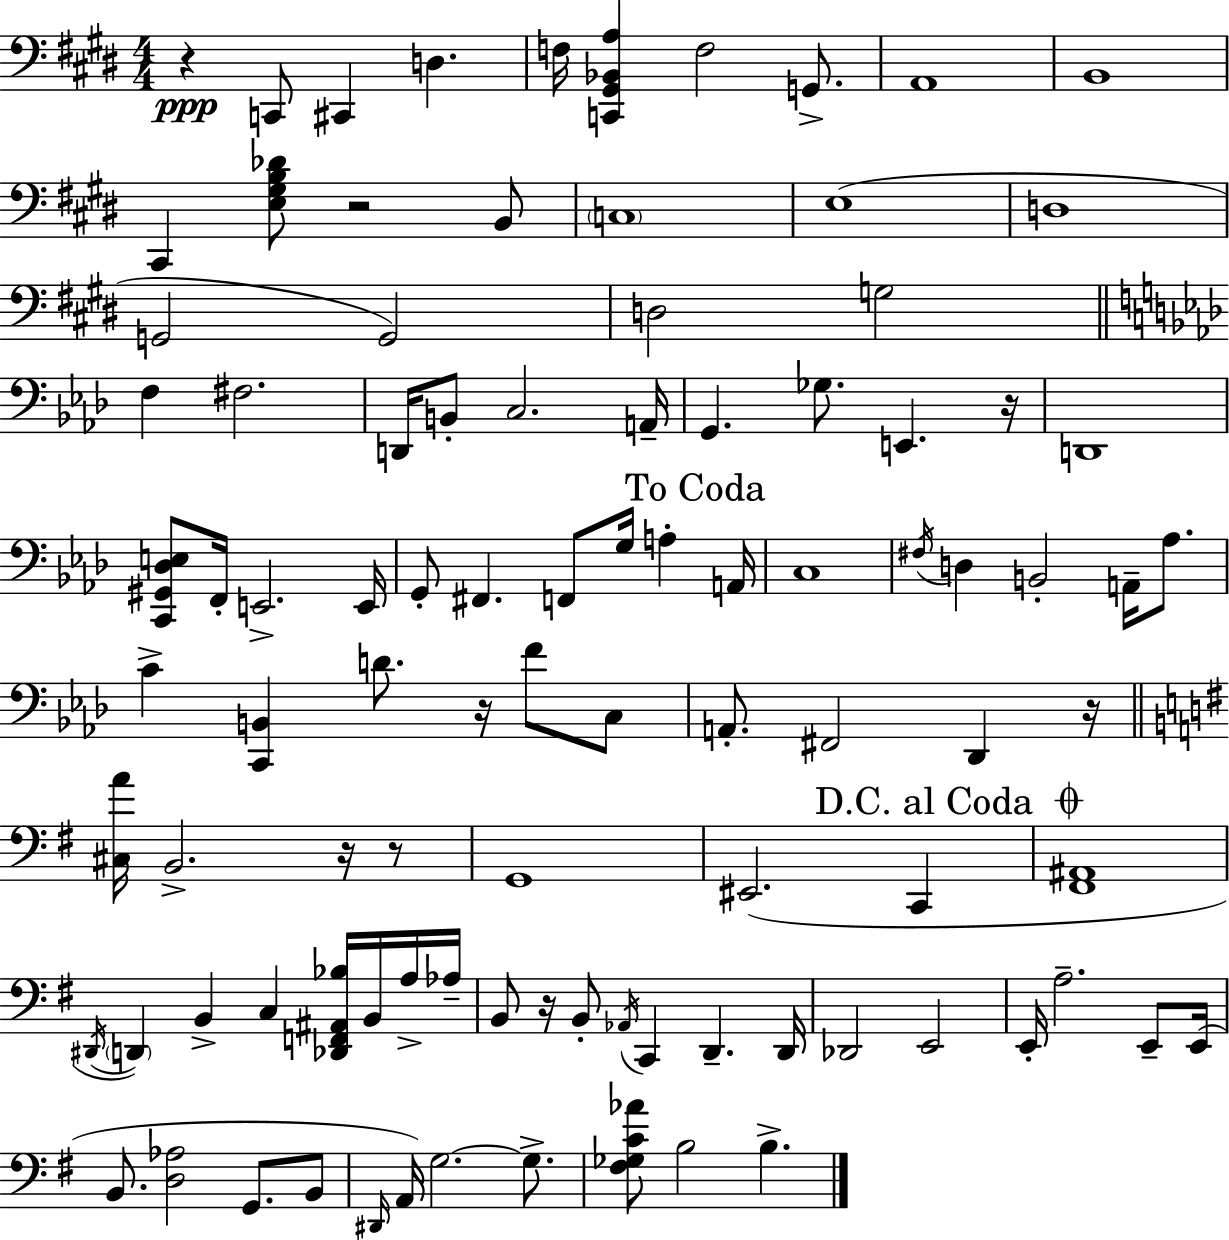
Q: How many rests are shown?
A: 8